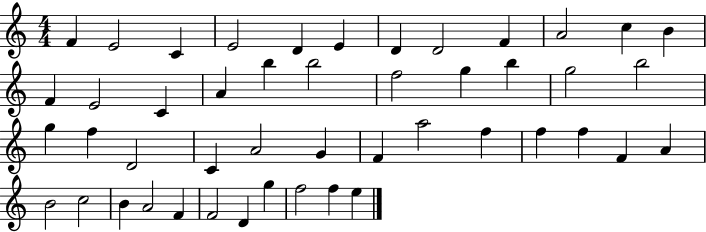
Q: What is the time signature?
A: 4/4